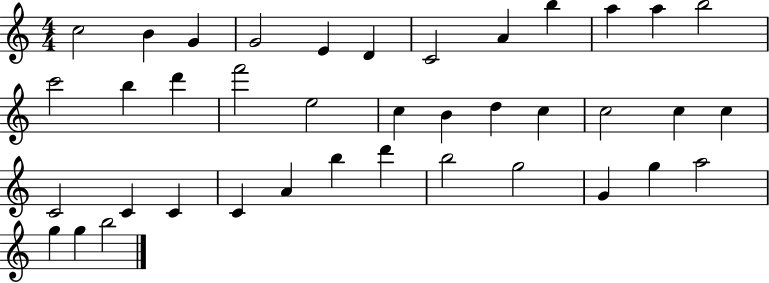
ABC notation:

X:1
T:
M:4/4
L:1/8
K:C
c4 B2 G2 | G4 E2 D2 | C4 A2 b2 | a2 a2 b4 |
c'4 b2 d'2 | f'4 e4 | c2 B2 d2 c2 | c4 c2 c2 |
C4 C2 C2 | C2 A2 b2 d'2 | b4 g4 | G2 g2 a4 |
g2 g2 b4 |]